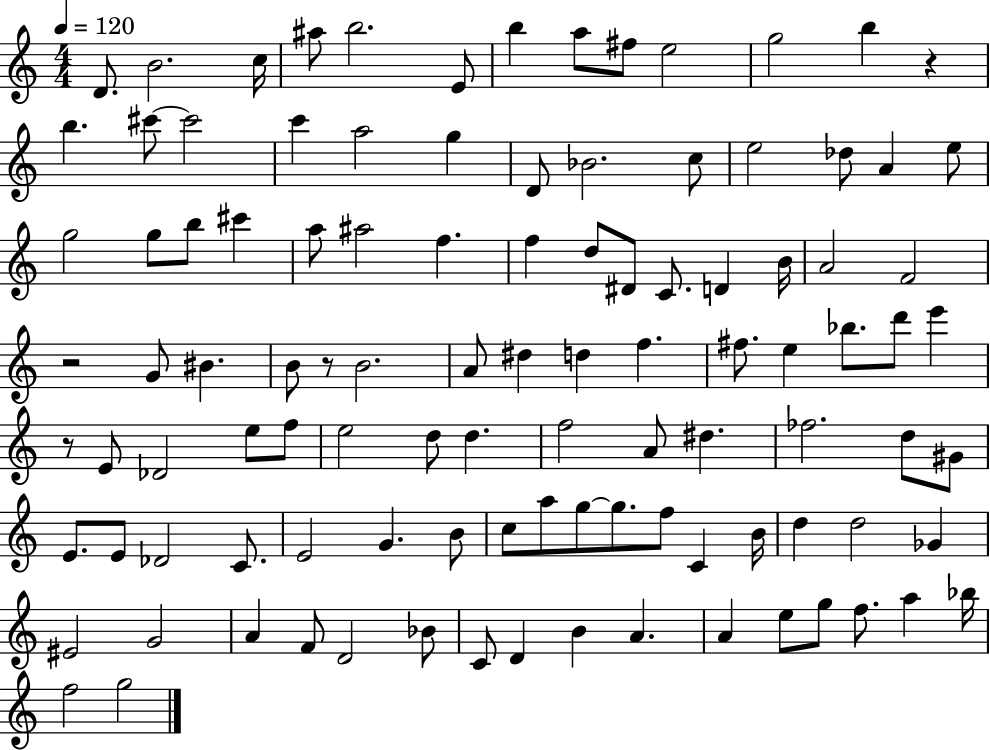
D4/e. B4/h. C5/s A#5/e B5/h. E4/e B5/q A5/e F#5/e E5/h G5/h B5/q R/q B5/q. C#6/e C#6/h C6/q A5/h G5/q D4/e Bb4/h. C5/e E5/h Db5/e A4/q E5/e G5/h G5/e B5/e C#6/q A5/e A#5/h F5/q. F5/q D5/e D#4/e C4/e. D4/q B4/s A4/h F4/h R/h G4/e B#4/q. B4/e R/e B4/h. A4/e D#5/q D5/q F5/q. F#5/e. E5/q Bb5/e. D6/e E6/q R/e E4/e Db4/h E5/e F5/e E5/h D5/e D5/q. F5/h A4/e D#5/q. Fb5/h. D5/e G#4/e E4/e. E4/e Db4/h C4/e. E4/h G4/q. B4/e C5/e A5/e G5/e G5/e. F5/e C4/q B4/s D5/q D5/h Gb4/q E#4/h G4/h A4/q F4/e D4/h Bb4/e C4/e D4/q B4/q A4/q. A4/q E5/e G5/e F5/e. A5/q Bb5/s F5/h G5/h